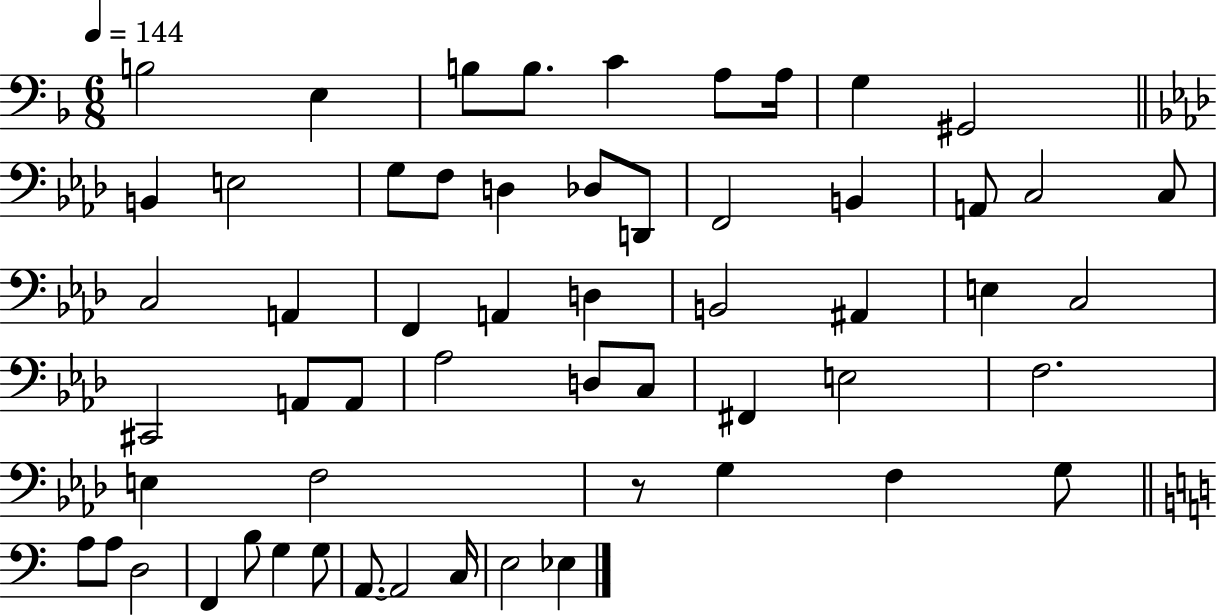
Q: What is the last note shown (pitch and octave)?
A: Eb3